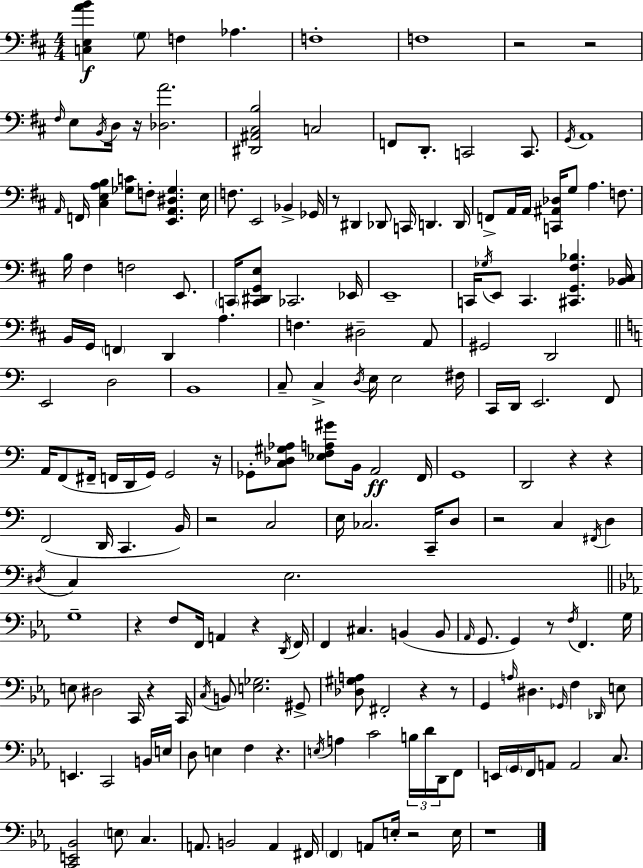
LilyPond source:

{
  \clef bass
  \numericTimeSignature
  \time 4/4
  \key d \major
  <c e a' b'>4\f \parenthesize g8 f4 aes4. | f1-. | f1 | r2 r2 | \break \grace { fis16 } e8 \acciaccatura { b,16 } d16 r16 <des a'>2. | <dis, ais, cis b>2 c2 | f,8 d,8.-. c,2 c,8. | \acciaccatura { g,16 } a,1 | \break \grace { a,16 } f,16 <cis e a b>4 <ges c'>8 f8-. <e, a, dis ges>4. e16 | f8. e,2 bes,4-> ges,16 | r8 dis,4 des,8 c,16 d,4. d,16 | f,8-> a,16 a,16 <c, ais, des>16 g8 a4. f8. | \break b16 fis4 f2 e,8. | \parenthesize c,16 <c, dis, g, e>8 ces,2. ees,16 | e,1-- | c,16 \acciaccatura { ges16 } e,8 c,4. <cis, g, fis bes>4. <bes, cis>16 | \break b,16 g,16 \parenthesize f,4 d,4 a4. | f4. dis2-- a,8 | gis,2 d,2 | \bar "||" \break \key c \major e,2 d2 | b,1 | c8-- c4-> \acciaccatura { d16 } e16 e2 fis16 | c,16 d,16 e,2. f,8 | \break a,16 f,8( fis,16-- f,16 d,16 g,16) g,2 r16 | ges,8-. <c des gis aes>8 <ees f a gis'>8 b,16 a,2\ff f,16 | g,1 | d,2 r4 r4 | \break f,2( d,16 c,4. b,16) | r2 c2 | e16 ces2. c,16-- d8 | r2 c4 \acciaccatura { fis,16 } d4 | \break \acciaccatura { dis16 } c4 e2. | \bar "||" \break \key ees \major g1-- | r4 f8 f,16 a,4 r4 \acciaccatura { d,16 } f,16 | f,4 cis4. b,4( b,8 | \grace { aes,16 } g,8. g,4) r8 \acciaccatura { f16 } f,4. g16 | \break e8 dis2 c,16 r4 c,16 | \acciaccatura { c16 } b,8 <e ges>2. gis,8-> | <des gis a>8 fis,2-. r4 r8 | g,4 \grace { a16 } dis4. \grace { ges,16 } f4 \grace { des,16 } e8 | \break e,4. c,2 b,16 e16 | d8 e4 f4 r4. | \acciaccatura { e16 } a4 c'2 \tuplet 3/2 { b16 d'16 d,16 } f,8 | e,16 \parenthesize g,16 f,16 a,8 a,2 c8. | \break <c, e, bes,>2 \parenthesize e8 c4. | a,8. b,2 a,4 fis,16 | \parenthesize f,4 a,8 e16-. r2 e16 | r1 | \break \bar "|."
}